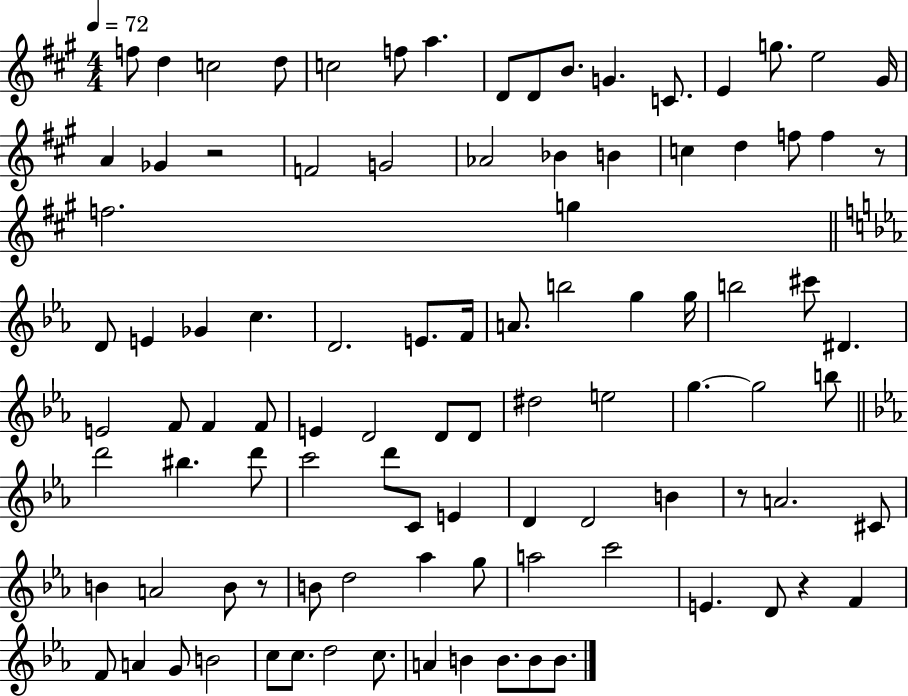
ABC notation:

X:1
T:
M:4/4
L:1/8
Q:1/4=72
K:A
=f d2 =c4 d | =c4 =f a3 | D D B3/2 =G3 =C3/2 | E2 =g3/2 e4 ^G/2 |
A2 _G2 z4 | =F4 =G4 | _A4 _B2 =B2 | =c2 d2 =f =f2 z |
=f6 =g2 ||
K:Eb
D =E2 _G2 c3 | D6 =E3/2 F/2 | =A3/2 =b4 g2 g/2 | =b4 ^c' ^D3 |
=E4 F F2 F | =E2 D4 D D | ^d4 =e4 | g3- g4 =b ||
K:Cm
d'4 ^b3 d' | c'4 d' C =E2 | D2 D4 =B2 | z =A6 ^C |
=B2 =A4 =B z | =B d4 a2 g | =a4 c'4 | =E3 D z2 F2 |
F =A2 G =B4 | c c3/2 d4 c3/2 | =A2 =B2 =B3/2 =B =B3/2 |]